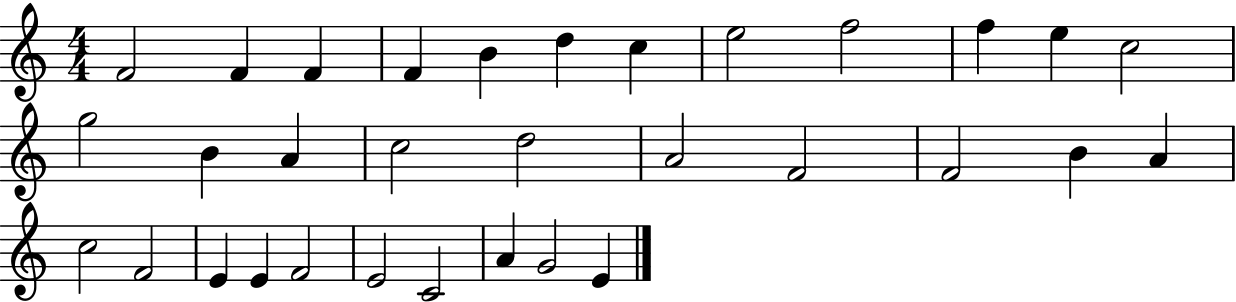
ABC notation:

X:1
T:
M:4/4
L:1/8
K:C
F4 F2 F2 | F2 B2 d2 c2 | e4 f4 | f2 e2 c4 |
g4 B2 A2 | c4 d4 | A4 F4 | F4 B2 A2 |
c4 F4 | E2 E2 F4 | E4 C4 | A2 G4 E2 |]